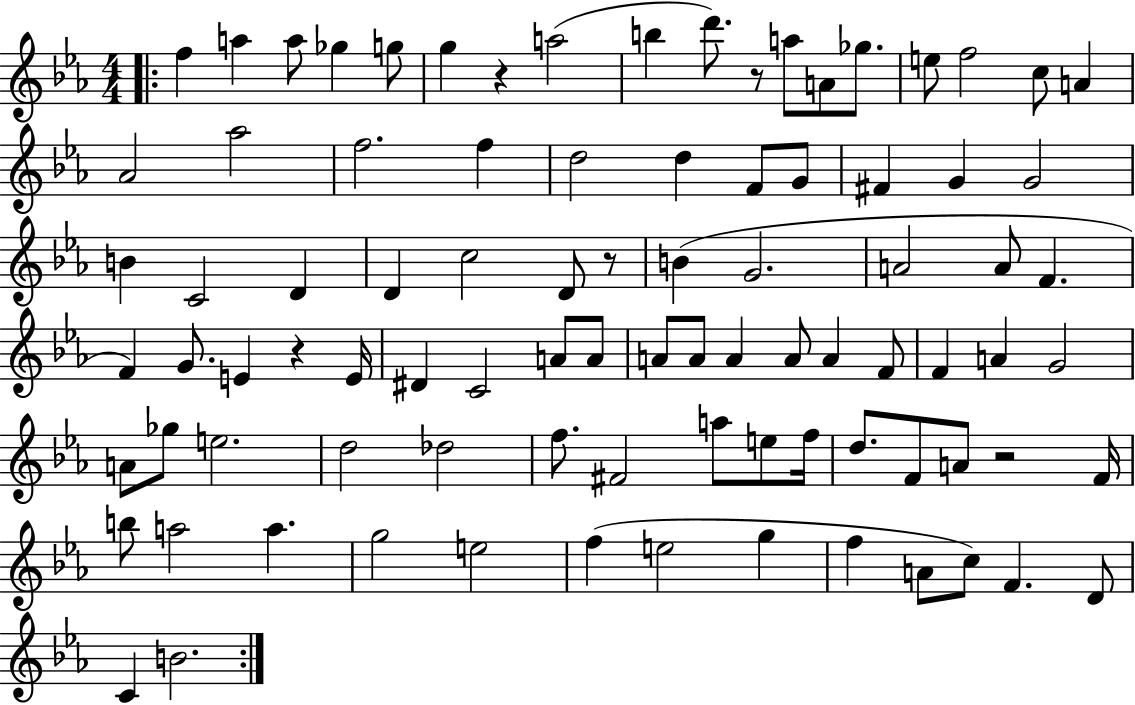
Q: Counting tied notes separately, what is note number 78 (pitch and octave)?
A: F5